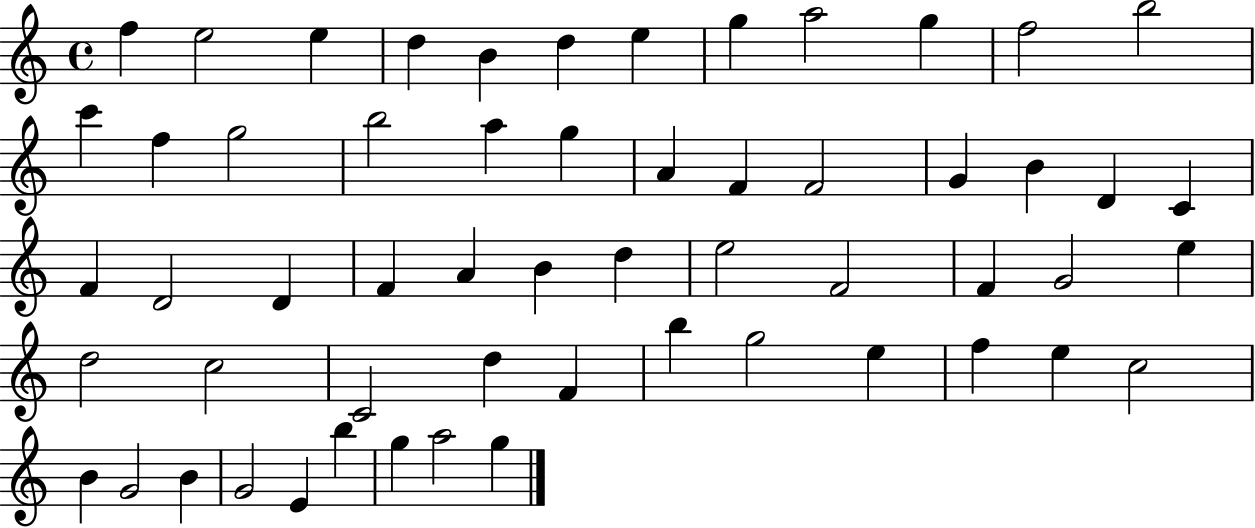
F5/q E5/h E5/q D5/q B4/q D5/q E5/q G5/q A5/h G5/q F5/h B5/h C6/q F5/q G5/h B5/h A5/q G5/q A4/q F4/q F4/h G4/q B4/q D4/q C4/q F4/q D4/h D4/q F4/q A4/q B4/q D5/q E5/h F4/h F4/q G4/h E5/q D5/h C5/h C4/h D5/q F4/q B5/q G5/h E5/q F5/q E5/q C5/h B4/q G4/h B4/q G4/h E4/q B5/q G5/q A5/h G5/q